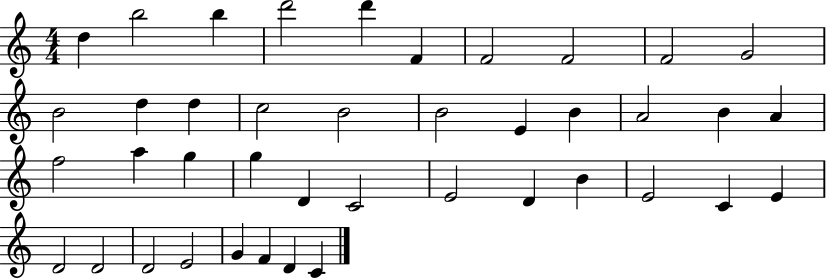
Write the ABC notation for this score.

X:1
T:
M:4/4
L:1/8
K:C
d2 b4 b2 | d'4 d'2 F2 | F4 F4 | F4 G4 |
B4 d2 d2 | c4 B4 | B4 E2 B2 | A4 B2 A2 |
f4 a2 g2 | g2 D2 C4 | E4 D2 B2 | E4 C2 E2 |
D4 D4 | D4 E4 | G2 F2 D2 C2 |]